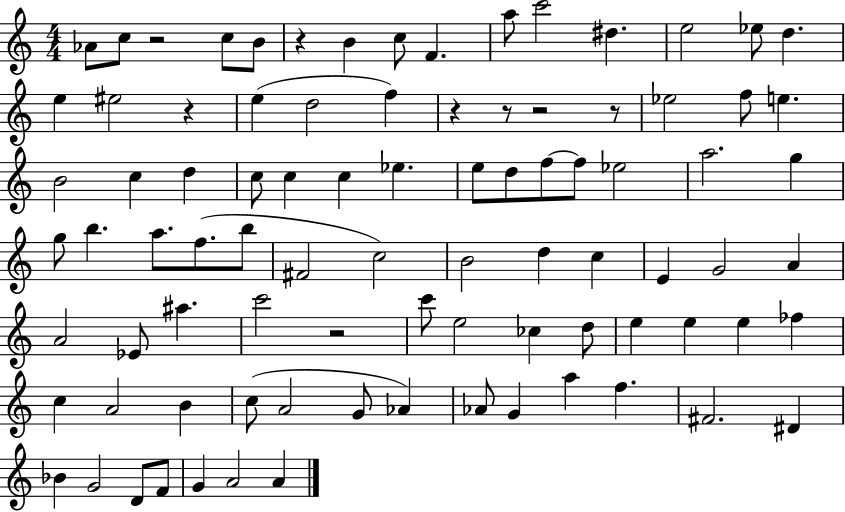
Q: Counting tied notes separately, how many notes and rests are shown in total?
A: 88